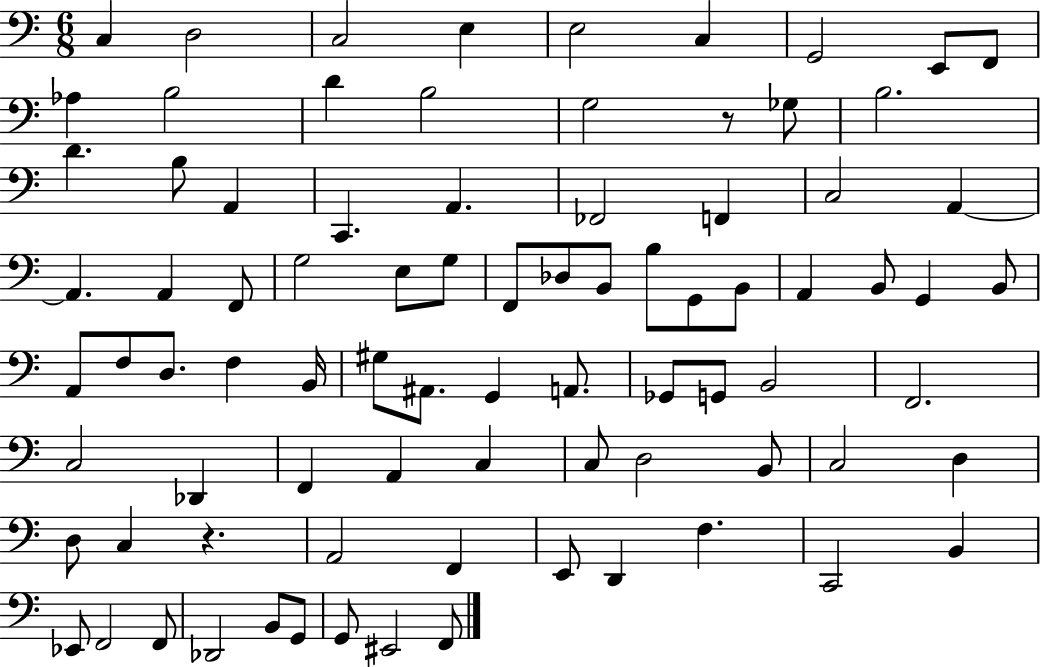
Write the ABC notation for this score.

X:1
T:
M:6/8
L:1/8
K:C clef=bass
C,2 D,4 | C,4 E,2 | E,4 C,2 | G,,4 E,, F,, |
_A,2 B,4 | D2 B,4 | G,4 z _G, | B,6 |
D3 B, A,,2 | C,,3 A,,3 | _F,,4 =F,,2 | C,4 A,,2- |
A,,3 A,,2 F,, | G,4 E, G, | F,, _D, B,, B, G,, B,, | A,,2 B,, G,,2 B,, |
A,, F, D,3/2 F,2 B,,/2 | ^G, ^A,,3/2 =G,,2 =A,,3/2 | _G,, =G,, B,,4 | F,,6 |
C,4 _D,,2 | F,,2 A,,2 C,2 | C, D,4 B,, | C,4 D,2 |
D, C,2 z3 | A,,4 F,,2 | E,, D,,2 F,3 | C,,4 B,,2 |
_E,, F,,4 F,, | _D,,4 B,, G,, | G,, ^E,,4 F,, |]